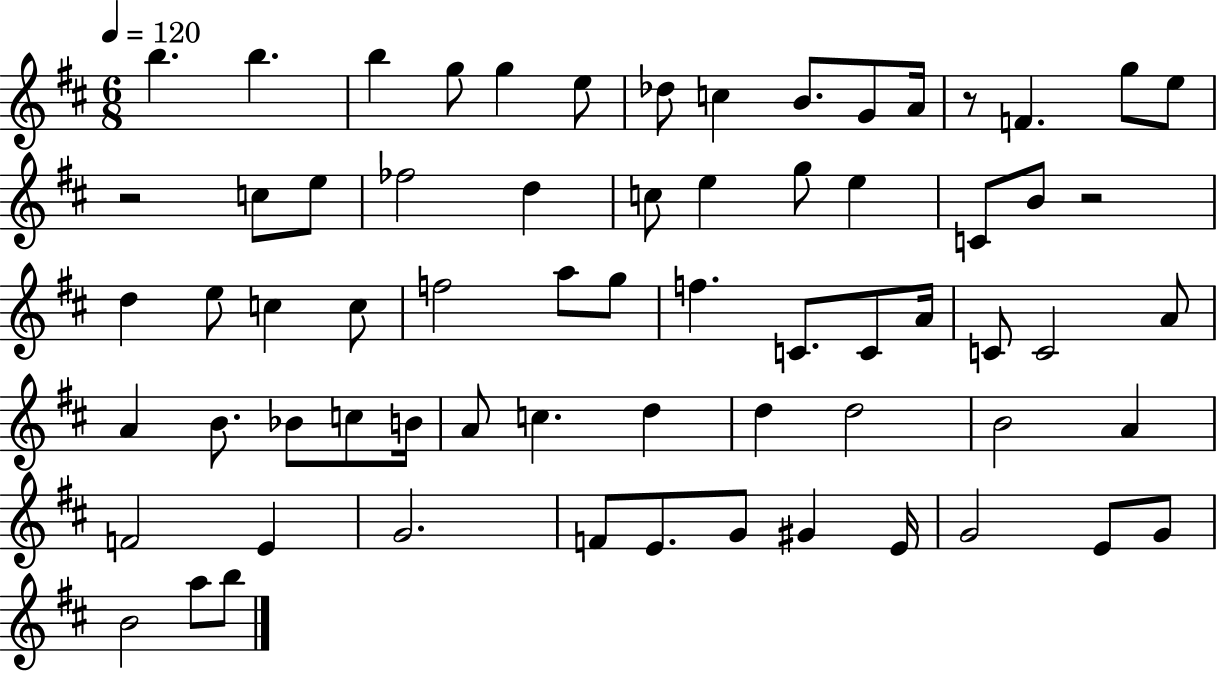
{
  \clef treble
  \numericTimeSignature
  \time 6/8
  \key d \major
  \tempo 4 = 120
  b''4. b''4. | b''4 g''8 g''4 e''8 | des''8 c''4 b'8. g'8 a'16 | r8 f'4. g''8 e''8 | \break r2 c''8 e''8 | fes''2 d''4 | c''8 e''4 g''8 e''4 | c'8 b'8 r2 | \break d''4 e''8 c''4 c''8 | f''2 a''8 g''8 | f''4. c'8. c'8 a'16 | c'8 c'2 a'8 | \break a'4 b'8. bes'8 c''8 b'16 | a'8 c''4. d''4 | d''4 d''2 | b'2 a'4 | \break f'2 e'4 | g'2. | f'8 e'8. g'8 gis'4 e'16 | g'2 e'8 g'8 | \break b'2 a''8 b''8 | \bar "|."
}